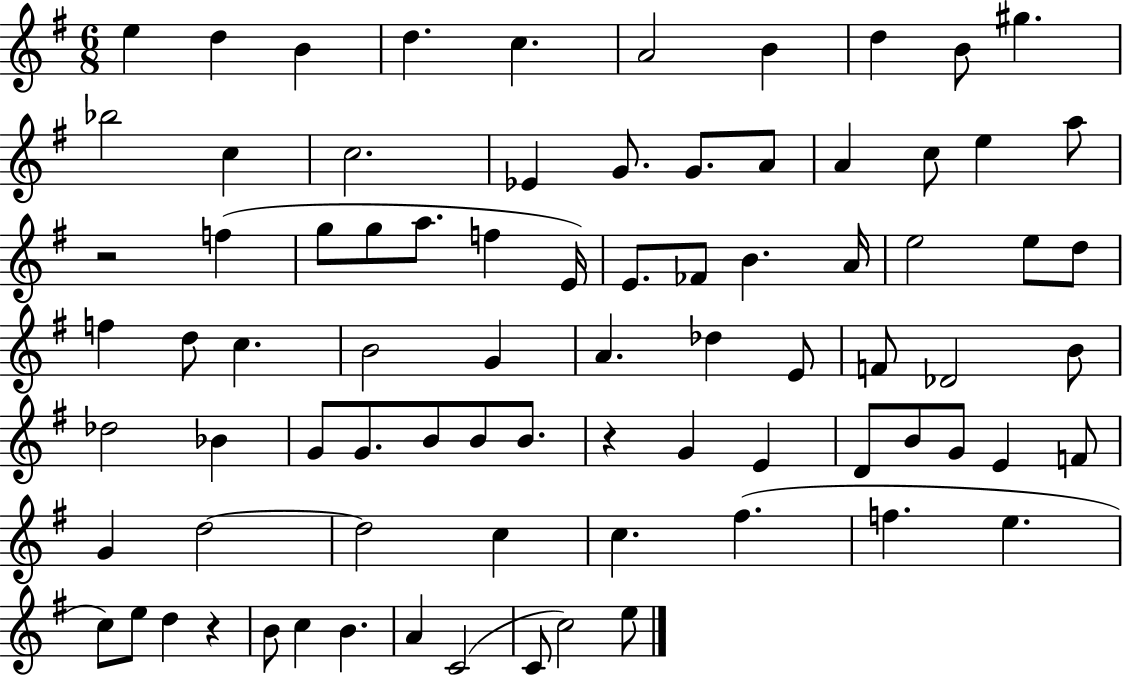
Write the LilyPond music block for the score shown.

{
  \clef treble
  \numericTimeSignature
  \time 6/8
  \key g \major
  e''4 d''4 b'4 | d''4. c''4. | a'2 b'4 | d''4 b'8 gis''4. | \break bes''2 c''4 | c''2. | ees'4 g'8. g'8. a'8 | a'4 c''8 e''4 a''8 | \break r2 f''4( | g''8 g''8 a''8. f''4 e'16) | e'8. fes'8 b'4. a'16 | e''2 e''8 d''8 | \break f''4 d''8 c''4. | b'2 g'4 | a'4. des''4 e'8 | f'8 des'2 b'8 | \break des''2 bes'4 | g'8 g'8. b'8 b'8 b'8. | r4 g'4 e'4 | d'8 b'8 g'8 e'4 f'8 | \break g'4 d''2~ | d''2 c''4 | c''4. fis''4.( | f''4. e''4. | \break c''8) e''8 d''4 r4 | b'8 c''4 b'4. | a'4 c'2( | c'8 c''2) e''8 | \break \bar "|."
}